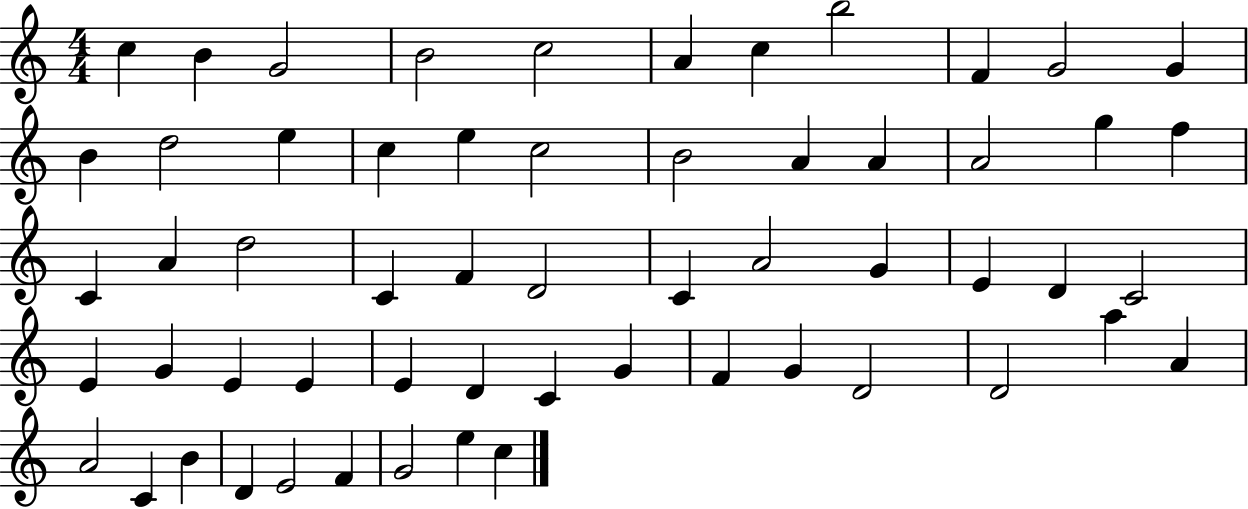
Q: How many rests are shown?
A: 0